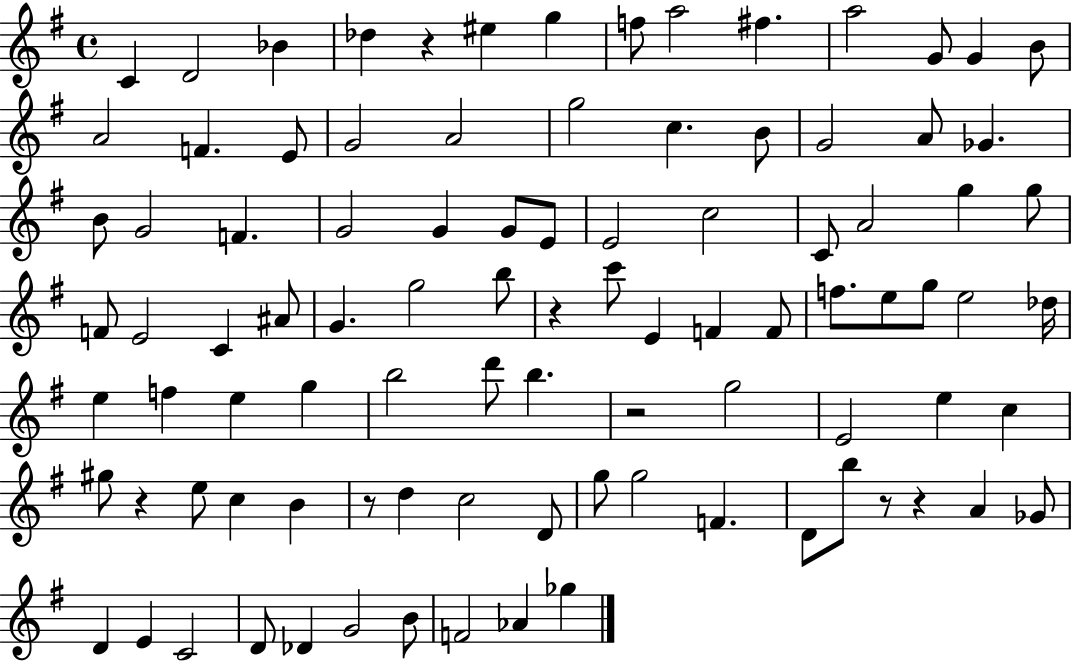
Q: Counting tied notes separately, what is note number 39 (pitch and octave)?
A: E4